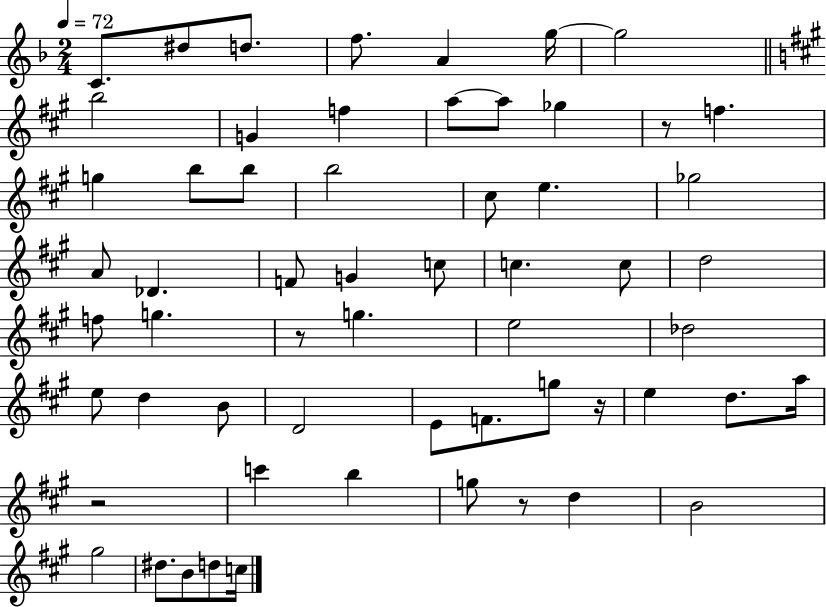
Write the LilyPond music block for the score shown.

{
  \clef treble
  \numericTimeSignature
  \time 2/4
  \key f \major
  \tempo 4 = 72
  c'8. dis''8 d''8. | f''8. a'4 g''16~ | g''2 | \bar "||" \break \key a \major b''2 | g'4 f''4 | a''8~ a''8 ges''4 | r8 f''4. | \break g''4 b''8 b''8 | b''2 | cis''8 e''4. | ges''2 | \break a'8 des'4. | f'8 g'4 c''8 | c''4. c''8 | d''2 | \break f''8 g''4. | r8 g''4. | e''2 | des''2 | \break e''8 d''4 b'8 | d'2 | e'8 f'8. g''8 r16 | e''4 d''8. a''16 | \break r2 | c'''4 b''4 | g''8 r8 d''4 | b'2 | \break gis''2 | dis''8. b'8 d''8 c''16 | \bar "|."
}